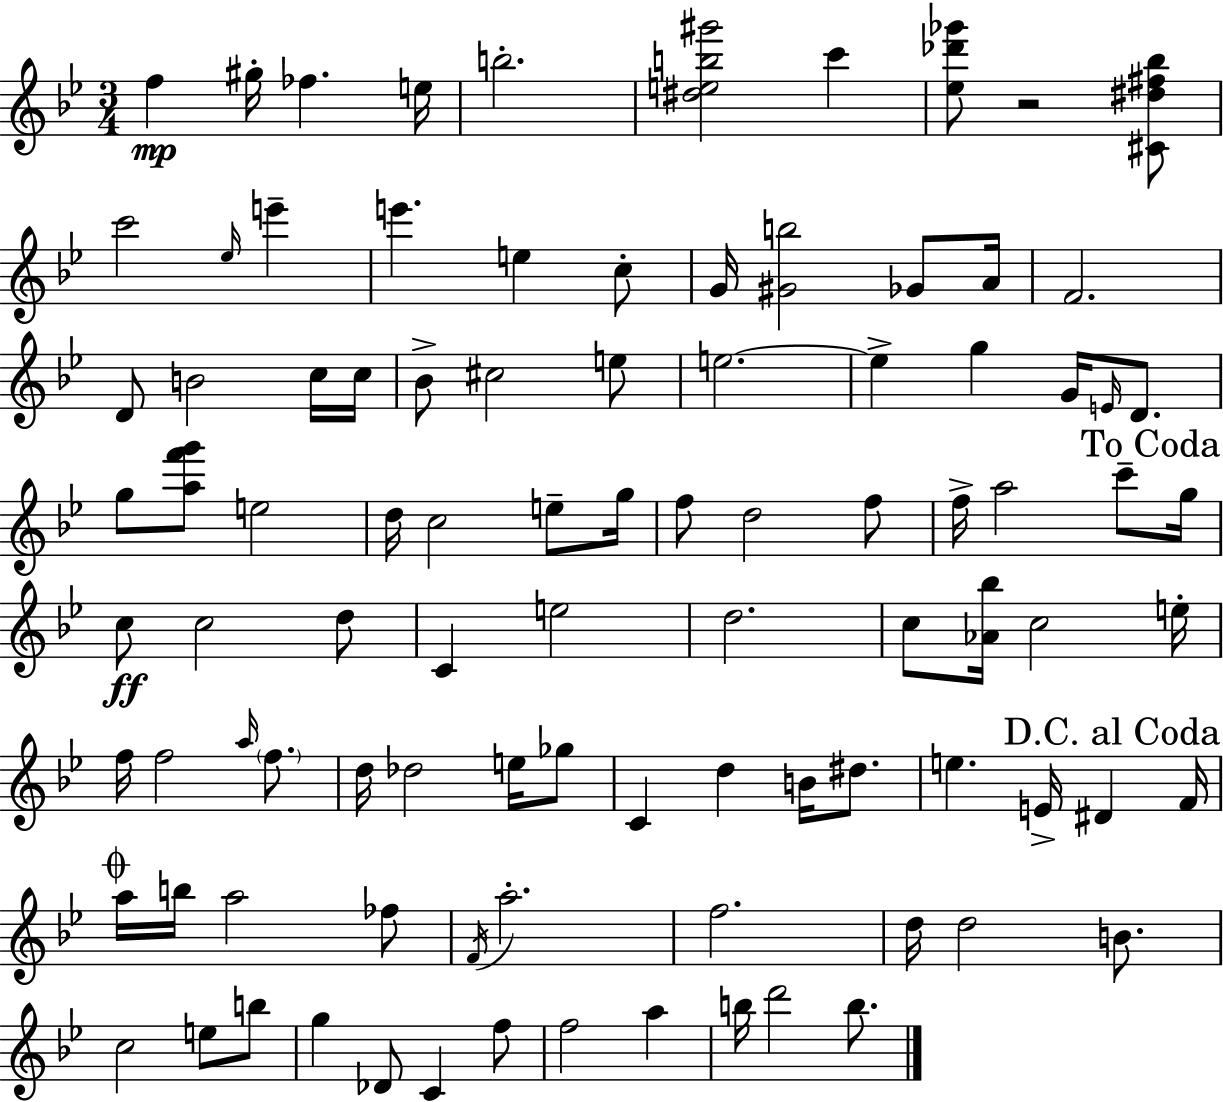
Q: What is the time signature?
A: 3/4